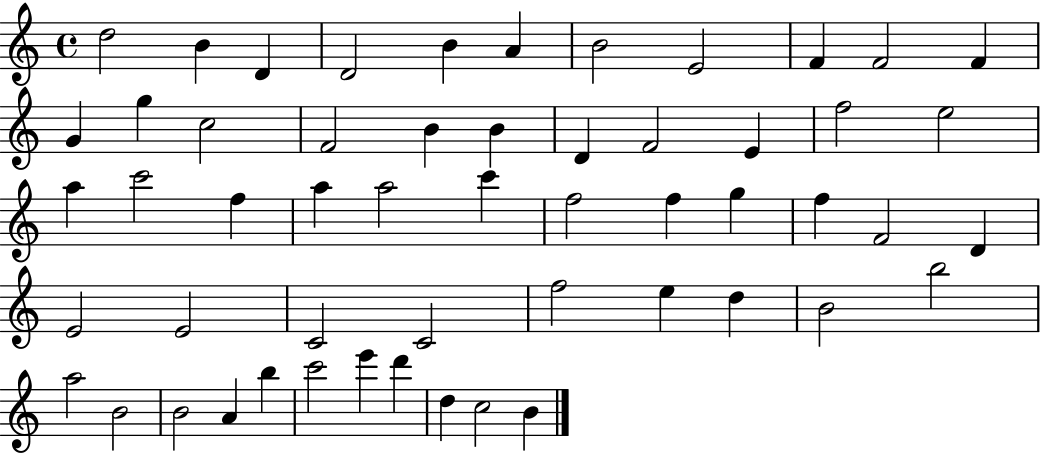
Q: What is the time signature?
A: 4/4